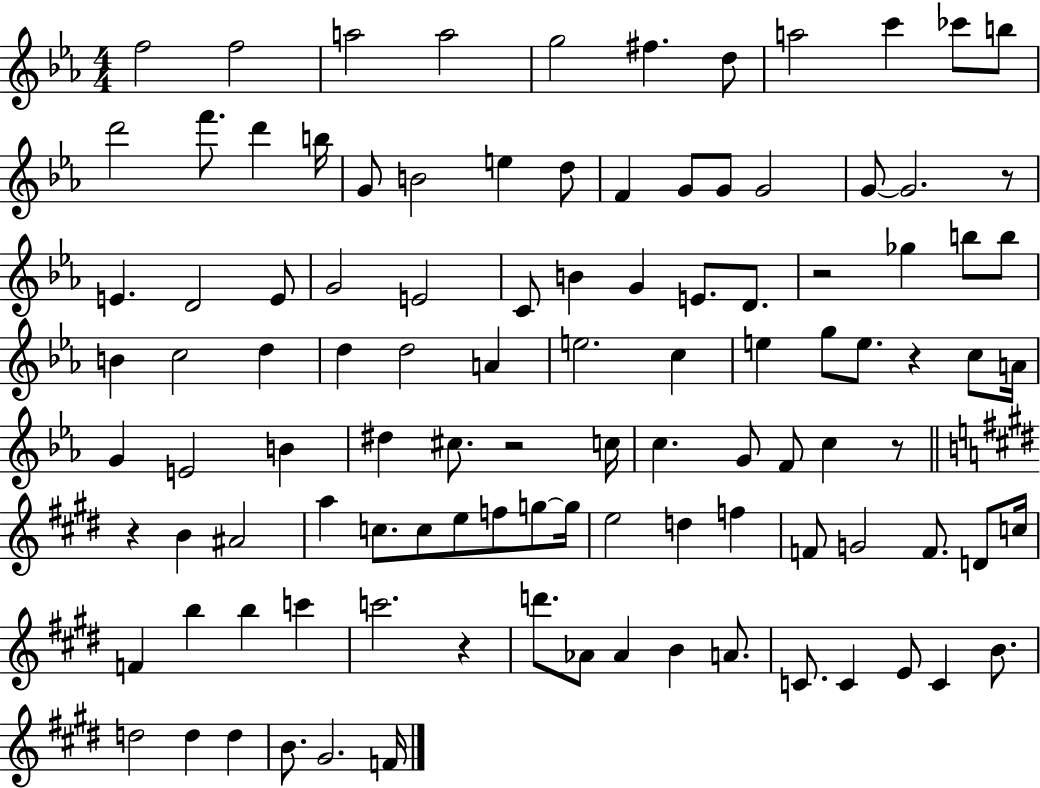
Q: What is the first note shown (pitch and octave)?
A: F5